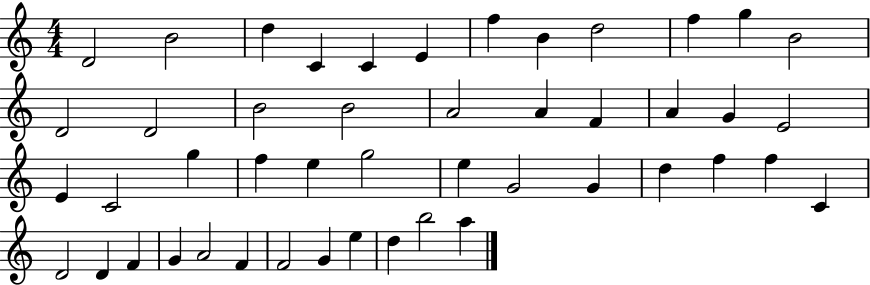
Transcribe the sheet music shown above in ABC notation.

X:1
T:
M:4/4
L:1/8
K:C
D4 B4 | d2 C2 C2 E2 | f2 B2 d4 | f2 g2 B4 |
D4 D4 | B4 B4 | A4 A2 F2 | A2 G2 E4 |
E2 C4 g2 | f2 e2 g4 | e2 G4 G2 | d2 f2 f2 C2 |
D4 D2 F2 | G2 A4 F2 | F4 G2 e2 | d2 b4 a2 |]